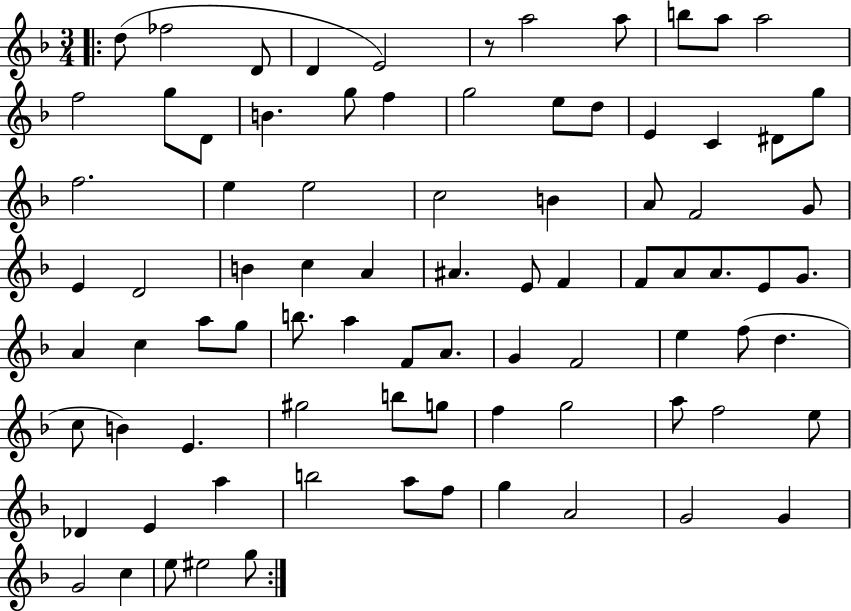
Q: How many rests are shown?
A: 1